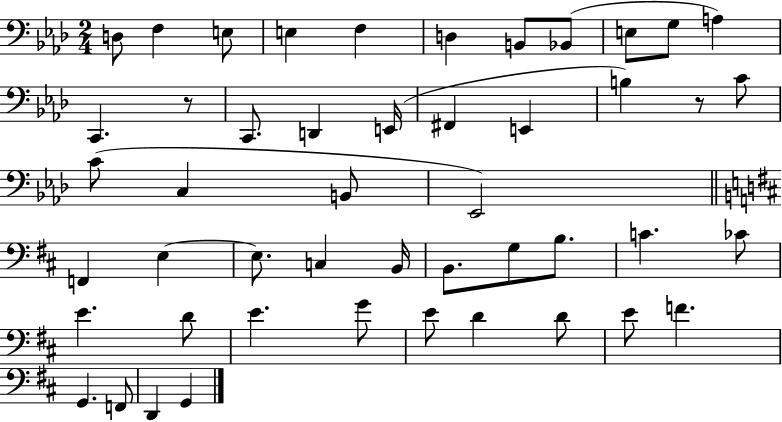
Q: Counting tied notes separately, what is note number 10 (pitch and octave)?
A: G3